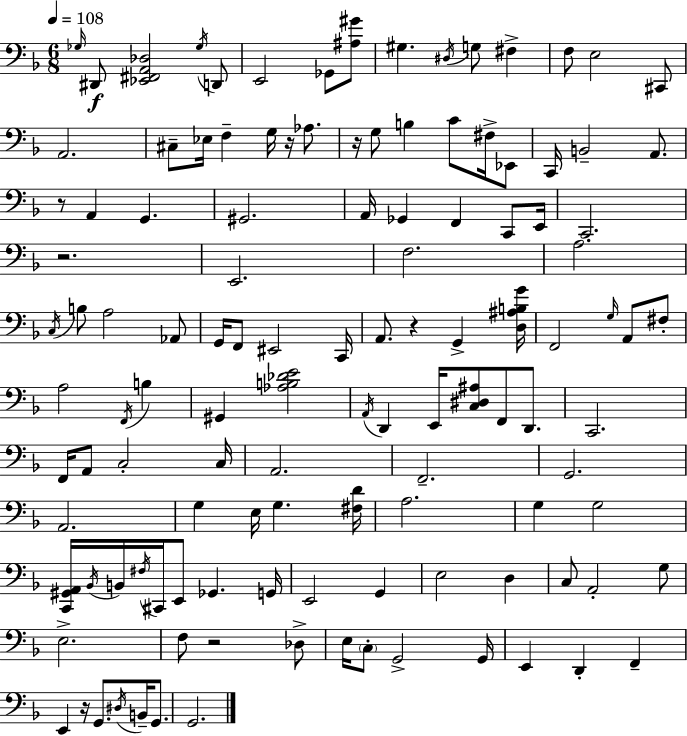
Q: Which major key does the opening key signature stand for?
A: F major